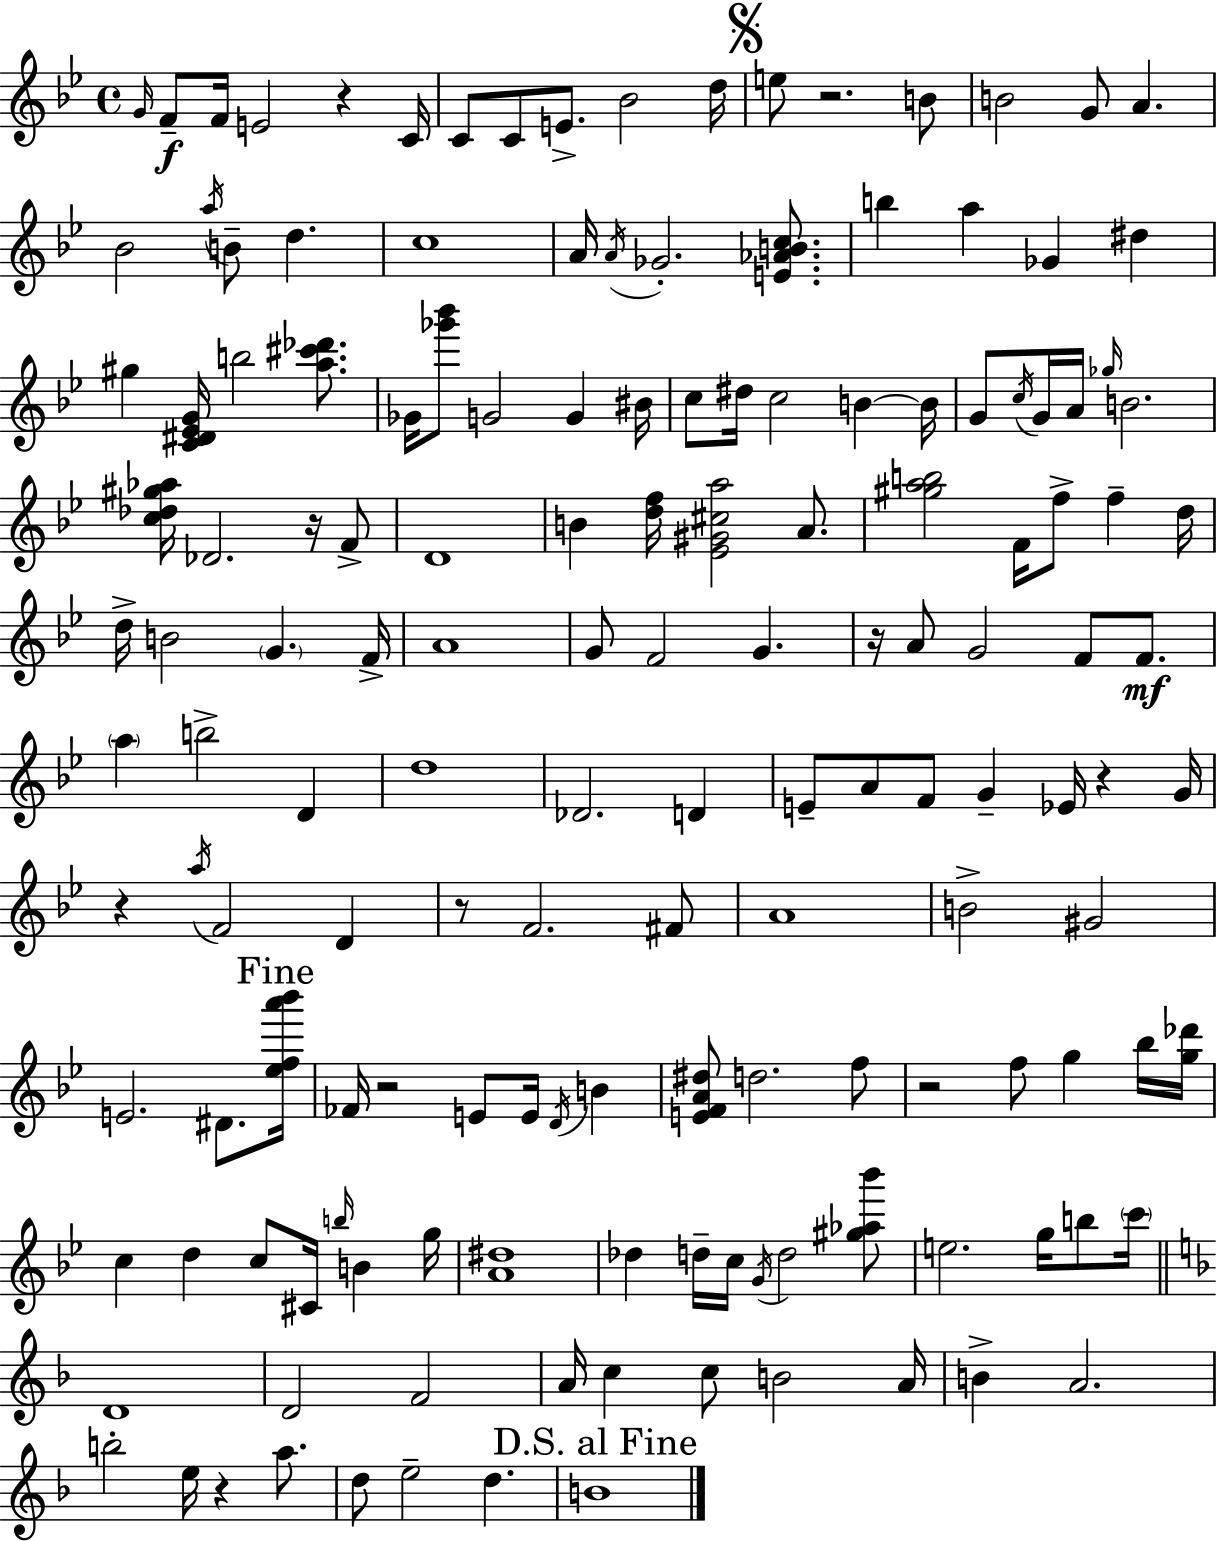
{G4/s} F4/e F4/s E4/h R/q C4/s C4/e C4/e E4/e. Bb4/h D5/s E5/e R/h. B4/e B4/h G4/e A4/q. Bb4/h {A5/s} B4/e D5/q. C5/w A4/s {A4/s} Gb4/h. [E4,Ab4,B4,C5]/e. B5/q A5/q Gb4/q D#5/q G#5/q [C4,D#4,Eb4,G4]/s B5/h [A5,C#6,Db6]/e. Gb4/s [Gb6,Bb6]/e G4/h G4/q B#4/s C5/e D#5/s C5/h B4/q B4/s G4/e {C5/s} G4/s A4/s {Gb5/s} B4/h. [C5,Db5,G#5,Ab5]/s Db4/h. R/s F4/e D4/w B4/q [D5,F5]/s [Eb4,G#4,C#5,A5]/h A4/e. [G#5,A5,B5]/h F4/s F5/e F5/q D5/s D5/s B4/h G4/q. F4/s A4/w G4/e F4/h G4/q. R/s A4/e G4/h F4/e F4/e. A5/q B5/h D4/q D5/w Db4/h. D4/q E4/e A4/e F4/e G4/q Eb4/s R/q G4/s R/q {A5/s} F4/h D4/q R/e F4/h. F#4/e A4/w B4/h G#4/h E4/h. D#4/e. [Eb5,F5,A6,Bb6]/s Fb4/s R/h E4/e E4/s {D4/s} B4/q [E4,F4,A4,D#5]/e D5/h. F5/e R/h F5/e G5/q Bb5/s [G5,Db6]/s C5/q D5/q C5/e C#4/s {B5/s} B4/q G5/s [A4,D#5]/w Db5/q D5/s C5/s {G4/s} D5/h [G#5,Ab5,Bb6]/e E5/h. G5/s B5/e C6/s D4/w D4/h F4/h A4/s C5/q C5/e B4/h A4/s B4/q A4/h. B5/h E5/s R/q A5/e. D5/e E5/h D5/q. B4/w